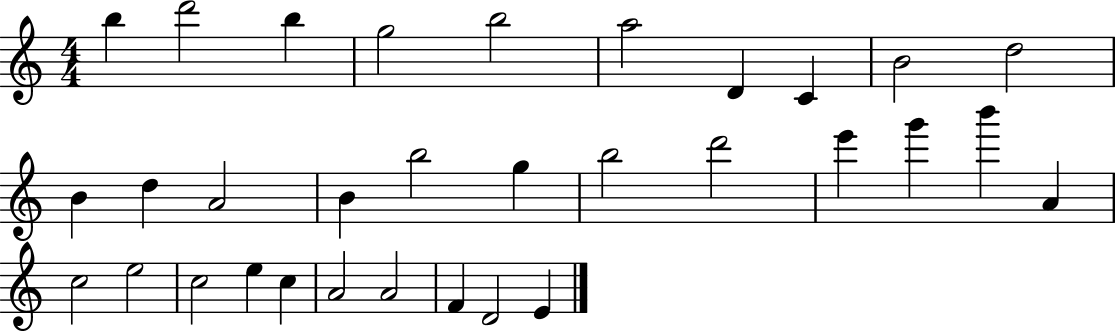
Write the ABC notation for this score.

X:1
T:
M:4/4
L:1/8
K:C
b2 d'4 b2 | g4 b4 | a4 D2 C2 | B4 d4 |
B2 d2 A4 | B2 b4 g2 | b4 d'4 | e'2 g'2 b'2 A2 |
c4 e4 | c4 e2 c2 | A4 A4 | F2 D4 E2 |]